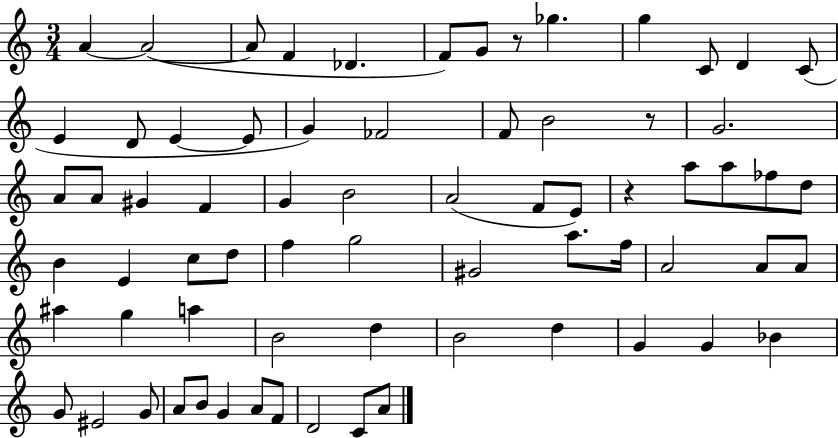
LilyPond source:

{
  \clef treble
  \numericTimeSignature
  \time 3/4
  \key c \major
  a'4~ a'2~( | a'8 f'4 des'4. | f'8) g'8 r8 ges''4. | g''4 c'8 d'4 c'8( | \break e'4 d'8 e'4~ e'8 | g'4) fes'2 | f'8 b'2 r8 | g'2. | \break a'8 a'8 gis'4 f'4 | g'4 b'2 | a'2( f'8 e'8) | r4 a''8 a''8 fes''8 d''8 | \break b'4 e'4 c''8 d''8 | f''4 g''2 | gis'2 a''8. f''16 | a'2 a'8 a'8 | \break ais''4 g''4 a''4 | b'2 d''4 | b'2 d''4 | g'4 g'4 bes'4 | \break g'8 eis'2 g'8 | a'8 b'8 g'4 a'8 f'8 | d'2 c'8 a'8 | \bar "|."
}